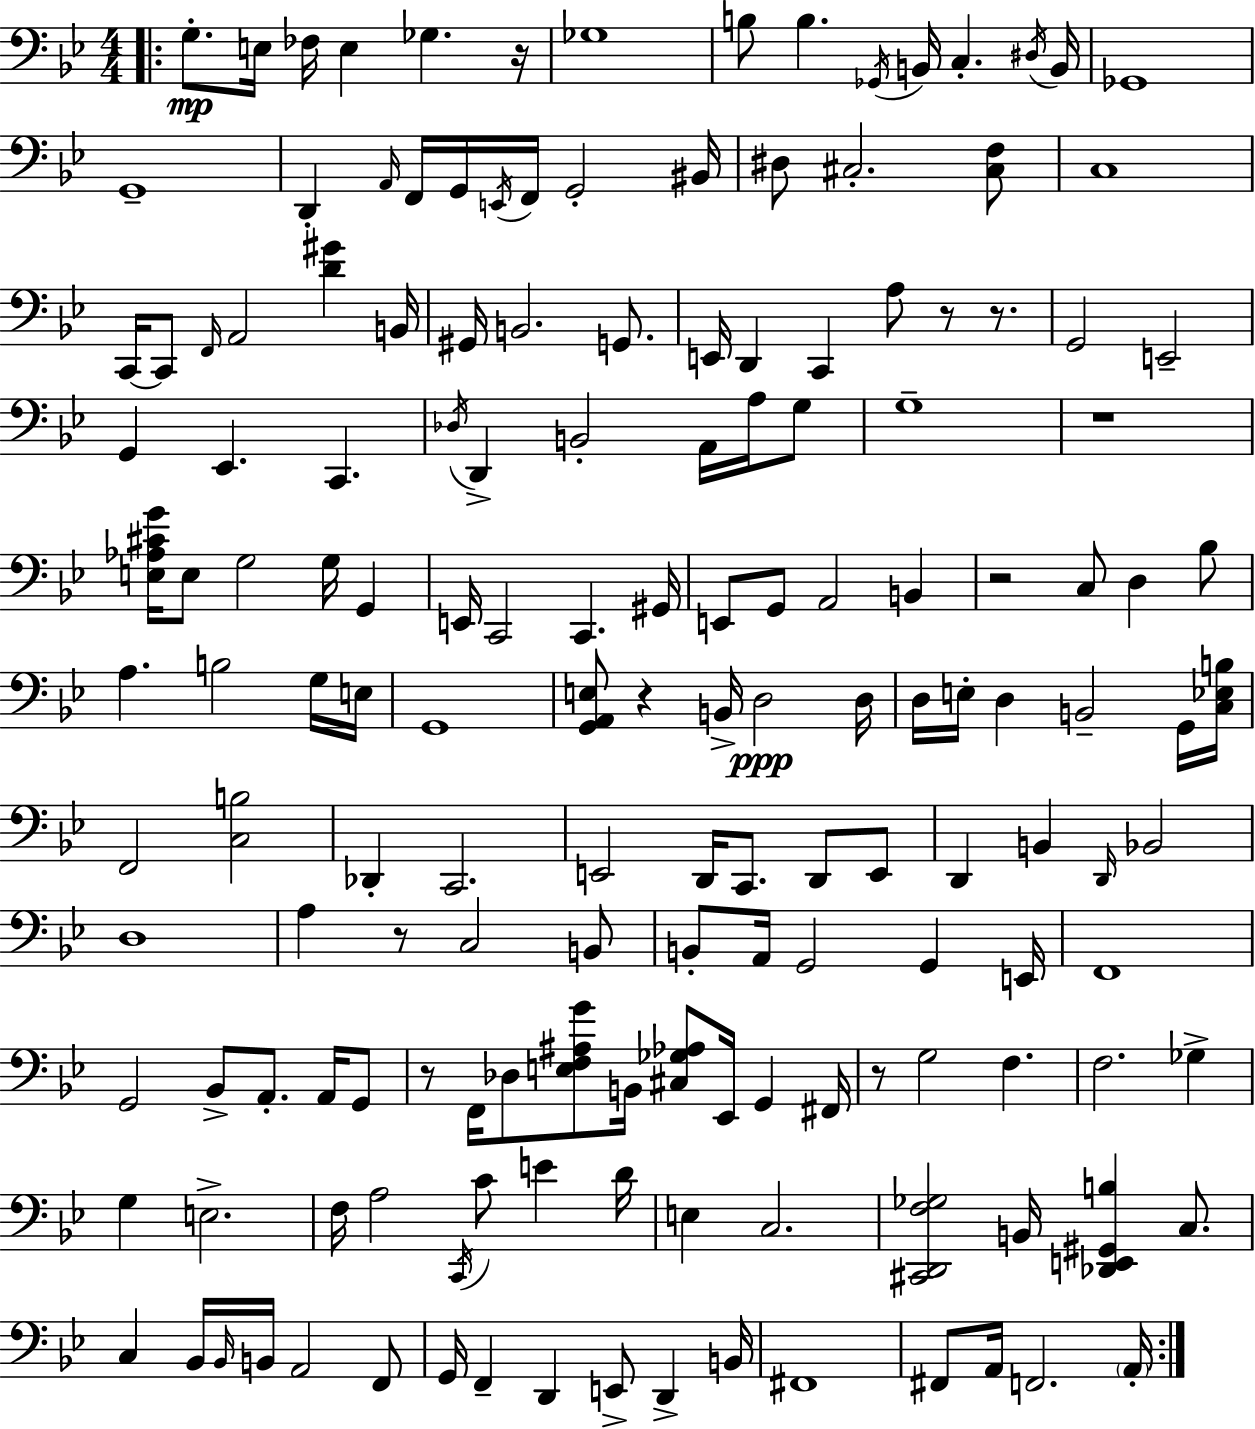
G3/e. E3/s Fb3/s E3/q Gb3/q. R/s Gb3/w B3/e B3/q. {Gb2/s} B2/s C3/q. {D#3/s} B2/s Gb2/w G2/w D2/q {A2/s} F2/s G2/s {E2/s} F2/s G2/h B#2/s D#3/e C#3/h. [C#3,F3]/e C3/w C2/s C2/e {F2/s} A2/h [D4,G#4]/q B2/s G#2/s B2/h. G2/e. E2/s D2/q C2/q A3/e R/e R/e. G2/h E2/h G2/q Eb2/q. C2/q. {Db3/s} D2/q B2/h A2/s A3/s G3/e G3/w R/w [E3,Ab3,C#4,G4]/s E3/e G3/h G3/s G2/q E2/s C2/h C2/q. G#2/s E2/e G2/e A2/h B2/q R/h C3/e D3/q Bb3/e A3/q. B3/h G3/s E3/s G2/w [G2,A2,E3]/e R/q B2/s D3/h D3/s D3/s E3/s D3/q B2/h G2/s [C3,Eb3,B3]/s F2/h [C3,B3]/h Db2/q C2/h. E2/h D2/s C2/e. D2/e E2/e D2/q B2/q {D2/s} Bb2/h D3/w A3/q R/e C3/h B2/e B2/e A2/s G2/h G2/q E2/s F2/w G2/h Bb2/e A2/e. A2/s G2/e R/e F2/s Db3/e [E3,F3,A#3,G4]/e B2/s [C#3,Gb3,Ab3]/e Eb2/s G2/q F#2/s R/e G3/h F3/q. F3/h. Gb3/q G3/q E3/h. F3/s A3/h {C2/s} C4/e E4/q D4/s E3/q C3/h. [C#2,D2,F3,Gb3]/h B2/s [Db2,E2,G#2,B3]/q C3/e. C3/q Bb2/s {Bb2/s} B2/s A2/h F2/e G2/s F2/q D2/q E2/e D2/q B2/s F#2/w F#2/e A2/s F2/h. A2/s